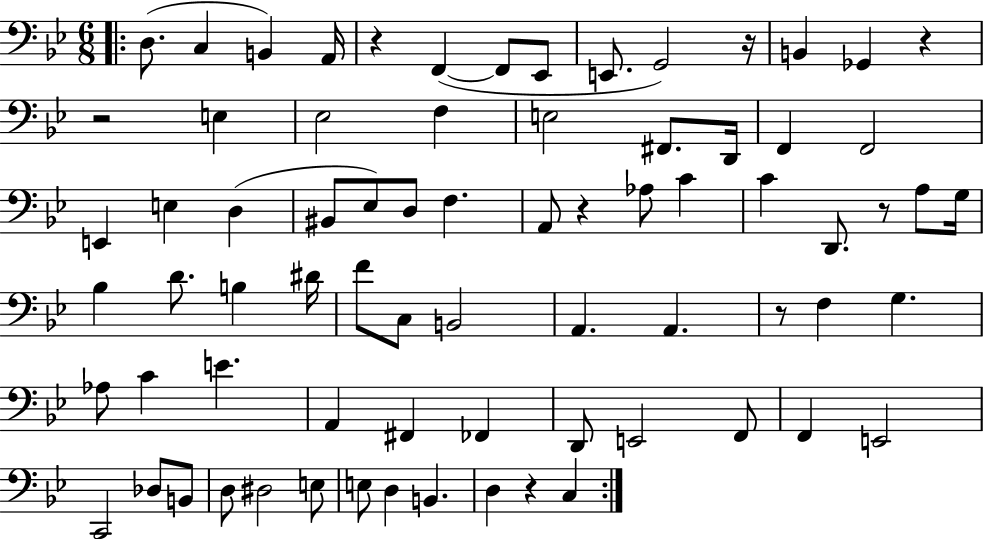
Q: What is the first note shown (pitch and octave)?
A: D3